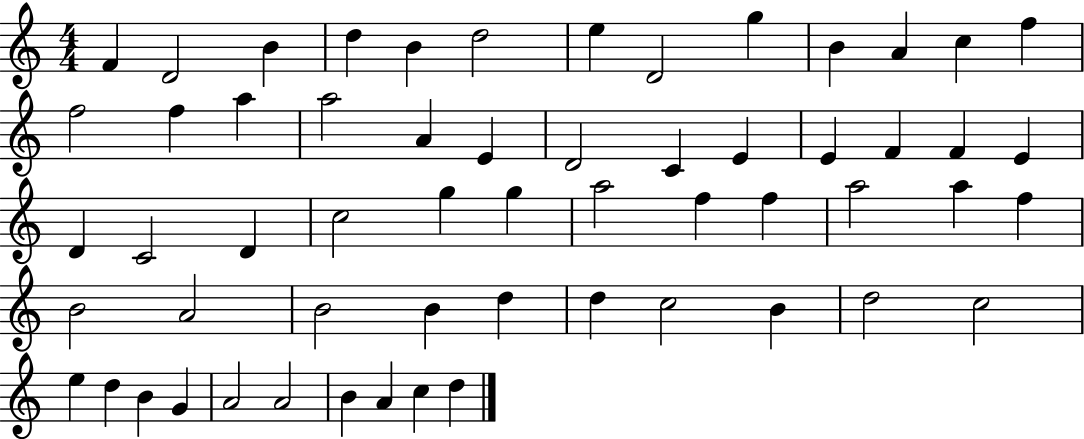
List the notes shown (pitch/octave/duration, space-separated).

F4/q D4/h B4/q D5/q B4/q D5/h E5/q D4/h G5/q B4/q A4/q C5/q F5/q F5/h F5/q A5/q A5/h A4/q E4/q D4/h C4/q E4/q E4/q F4/q F4/q E4/q D4/q C4/h D4/q C5/h G5/q G5/q A5/h F5/q F5/q A5/h A5/q F5/q B4/h A4/h B4/h B4/q D5/q D5/q C5/h B4/q D5/h C5/h E5/q D5/q B4/q G4/q A4/h A4/h B4/q A4/q C5/q D5/q